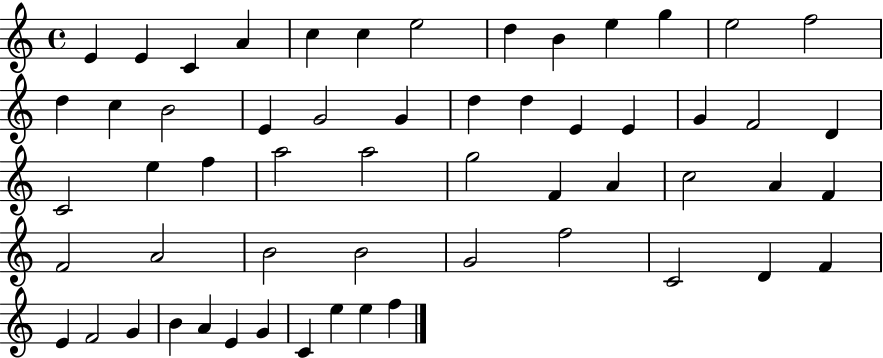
X:1
T:
M:C
L:1/8
K:C
E2 E2 C2 A2 | c2 c2 e4 | d2 B2 e2 g2 | e4 f4 |
d2 c2 B4 | E2 G4 G2 | d2 d2 E2 E2 | G2 F4 D2 |
C4 e2 f2 | a4 a4 | g4 F2 A2 | c4 A2 F2 |
F4 A4 | B4 B4 | G4 f4 | C4 D2 F2 |
E2 F4 G2 | B2 A2 E2 G2 | C2 e2 e2 f2 |]